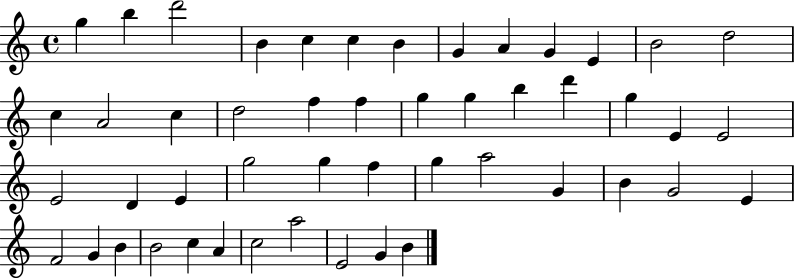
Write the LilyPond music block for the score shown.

{
  \clef treble
  \time 4/4
  \defaultTimeSignature
  \key c \major
  g''4 b''4 d'''2 | b'4 c''4 c''4 b'4 | g'4 a'4 g'4 e'4 | b'2 d''2 | \break c''4 a'2 c''4 | d''2 f''4 f''4 | g''4 g''4 b''4 d'''4 | g''4 e'4 e'2 | \break e'2 d'4 e'4 | g''2 g''4 f''4 | g''4 a''2 g'4 | b'4 g'2 e'4 | \break f'2 g'4 b'4 | b'2 c''4 a'4 | c''2 a''2 | e'2 g'4 b'4 | \break \bar "|."
}